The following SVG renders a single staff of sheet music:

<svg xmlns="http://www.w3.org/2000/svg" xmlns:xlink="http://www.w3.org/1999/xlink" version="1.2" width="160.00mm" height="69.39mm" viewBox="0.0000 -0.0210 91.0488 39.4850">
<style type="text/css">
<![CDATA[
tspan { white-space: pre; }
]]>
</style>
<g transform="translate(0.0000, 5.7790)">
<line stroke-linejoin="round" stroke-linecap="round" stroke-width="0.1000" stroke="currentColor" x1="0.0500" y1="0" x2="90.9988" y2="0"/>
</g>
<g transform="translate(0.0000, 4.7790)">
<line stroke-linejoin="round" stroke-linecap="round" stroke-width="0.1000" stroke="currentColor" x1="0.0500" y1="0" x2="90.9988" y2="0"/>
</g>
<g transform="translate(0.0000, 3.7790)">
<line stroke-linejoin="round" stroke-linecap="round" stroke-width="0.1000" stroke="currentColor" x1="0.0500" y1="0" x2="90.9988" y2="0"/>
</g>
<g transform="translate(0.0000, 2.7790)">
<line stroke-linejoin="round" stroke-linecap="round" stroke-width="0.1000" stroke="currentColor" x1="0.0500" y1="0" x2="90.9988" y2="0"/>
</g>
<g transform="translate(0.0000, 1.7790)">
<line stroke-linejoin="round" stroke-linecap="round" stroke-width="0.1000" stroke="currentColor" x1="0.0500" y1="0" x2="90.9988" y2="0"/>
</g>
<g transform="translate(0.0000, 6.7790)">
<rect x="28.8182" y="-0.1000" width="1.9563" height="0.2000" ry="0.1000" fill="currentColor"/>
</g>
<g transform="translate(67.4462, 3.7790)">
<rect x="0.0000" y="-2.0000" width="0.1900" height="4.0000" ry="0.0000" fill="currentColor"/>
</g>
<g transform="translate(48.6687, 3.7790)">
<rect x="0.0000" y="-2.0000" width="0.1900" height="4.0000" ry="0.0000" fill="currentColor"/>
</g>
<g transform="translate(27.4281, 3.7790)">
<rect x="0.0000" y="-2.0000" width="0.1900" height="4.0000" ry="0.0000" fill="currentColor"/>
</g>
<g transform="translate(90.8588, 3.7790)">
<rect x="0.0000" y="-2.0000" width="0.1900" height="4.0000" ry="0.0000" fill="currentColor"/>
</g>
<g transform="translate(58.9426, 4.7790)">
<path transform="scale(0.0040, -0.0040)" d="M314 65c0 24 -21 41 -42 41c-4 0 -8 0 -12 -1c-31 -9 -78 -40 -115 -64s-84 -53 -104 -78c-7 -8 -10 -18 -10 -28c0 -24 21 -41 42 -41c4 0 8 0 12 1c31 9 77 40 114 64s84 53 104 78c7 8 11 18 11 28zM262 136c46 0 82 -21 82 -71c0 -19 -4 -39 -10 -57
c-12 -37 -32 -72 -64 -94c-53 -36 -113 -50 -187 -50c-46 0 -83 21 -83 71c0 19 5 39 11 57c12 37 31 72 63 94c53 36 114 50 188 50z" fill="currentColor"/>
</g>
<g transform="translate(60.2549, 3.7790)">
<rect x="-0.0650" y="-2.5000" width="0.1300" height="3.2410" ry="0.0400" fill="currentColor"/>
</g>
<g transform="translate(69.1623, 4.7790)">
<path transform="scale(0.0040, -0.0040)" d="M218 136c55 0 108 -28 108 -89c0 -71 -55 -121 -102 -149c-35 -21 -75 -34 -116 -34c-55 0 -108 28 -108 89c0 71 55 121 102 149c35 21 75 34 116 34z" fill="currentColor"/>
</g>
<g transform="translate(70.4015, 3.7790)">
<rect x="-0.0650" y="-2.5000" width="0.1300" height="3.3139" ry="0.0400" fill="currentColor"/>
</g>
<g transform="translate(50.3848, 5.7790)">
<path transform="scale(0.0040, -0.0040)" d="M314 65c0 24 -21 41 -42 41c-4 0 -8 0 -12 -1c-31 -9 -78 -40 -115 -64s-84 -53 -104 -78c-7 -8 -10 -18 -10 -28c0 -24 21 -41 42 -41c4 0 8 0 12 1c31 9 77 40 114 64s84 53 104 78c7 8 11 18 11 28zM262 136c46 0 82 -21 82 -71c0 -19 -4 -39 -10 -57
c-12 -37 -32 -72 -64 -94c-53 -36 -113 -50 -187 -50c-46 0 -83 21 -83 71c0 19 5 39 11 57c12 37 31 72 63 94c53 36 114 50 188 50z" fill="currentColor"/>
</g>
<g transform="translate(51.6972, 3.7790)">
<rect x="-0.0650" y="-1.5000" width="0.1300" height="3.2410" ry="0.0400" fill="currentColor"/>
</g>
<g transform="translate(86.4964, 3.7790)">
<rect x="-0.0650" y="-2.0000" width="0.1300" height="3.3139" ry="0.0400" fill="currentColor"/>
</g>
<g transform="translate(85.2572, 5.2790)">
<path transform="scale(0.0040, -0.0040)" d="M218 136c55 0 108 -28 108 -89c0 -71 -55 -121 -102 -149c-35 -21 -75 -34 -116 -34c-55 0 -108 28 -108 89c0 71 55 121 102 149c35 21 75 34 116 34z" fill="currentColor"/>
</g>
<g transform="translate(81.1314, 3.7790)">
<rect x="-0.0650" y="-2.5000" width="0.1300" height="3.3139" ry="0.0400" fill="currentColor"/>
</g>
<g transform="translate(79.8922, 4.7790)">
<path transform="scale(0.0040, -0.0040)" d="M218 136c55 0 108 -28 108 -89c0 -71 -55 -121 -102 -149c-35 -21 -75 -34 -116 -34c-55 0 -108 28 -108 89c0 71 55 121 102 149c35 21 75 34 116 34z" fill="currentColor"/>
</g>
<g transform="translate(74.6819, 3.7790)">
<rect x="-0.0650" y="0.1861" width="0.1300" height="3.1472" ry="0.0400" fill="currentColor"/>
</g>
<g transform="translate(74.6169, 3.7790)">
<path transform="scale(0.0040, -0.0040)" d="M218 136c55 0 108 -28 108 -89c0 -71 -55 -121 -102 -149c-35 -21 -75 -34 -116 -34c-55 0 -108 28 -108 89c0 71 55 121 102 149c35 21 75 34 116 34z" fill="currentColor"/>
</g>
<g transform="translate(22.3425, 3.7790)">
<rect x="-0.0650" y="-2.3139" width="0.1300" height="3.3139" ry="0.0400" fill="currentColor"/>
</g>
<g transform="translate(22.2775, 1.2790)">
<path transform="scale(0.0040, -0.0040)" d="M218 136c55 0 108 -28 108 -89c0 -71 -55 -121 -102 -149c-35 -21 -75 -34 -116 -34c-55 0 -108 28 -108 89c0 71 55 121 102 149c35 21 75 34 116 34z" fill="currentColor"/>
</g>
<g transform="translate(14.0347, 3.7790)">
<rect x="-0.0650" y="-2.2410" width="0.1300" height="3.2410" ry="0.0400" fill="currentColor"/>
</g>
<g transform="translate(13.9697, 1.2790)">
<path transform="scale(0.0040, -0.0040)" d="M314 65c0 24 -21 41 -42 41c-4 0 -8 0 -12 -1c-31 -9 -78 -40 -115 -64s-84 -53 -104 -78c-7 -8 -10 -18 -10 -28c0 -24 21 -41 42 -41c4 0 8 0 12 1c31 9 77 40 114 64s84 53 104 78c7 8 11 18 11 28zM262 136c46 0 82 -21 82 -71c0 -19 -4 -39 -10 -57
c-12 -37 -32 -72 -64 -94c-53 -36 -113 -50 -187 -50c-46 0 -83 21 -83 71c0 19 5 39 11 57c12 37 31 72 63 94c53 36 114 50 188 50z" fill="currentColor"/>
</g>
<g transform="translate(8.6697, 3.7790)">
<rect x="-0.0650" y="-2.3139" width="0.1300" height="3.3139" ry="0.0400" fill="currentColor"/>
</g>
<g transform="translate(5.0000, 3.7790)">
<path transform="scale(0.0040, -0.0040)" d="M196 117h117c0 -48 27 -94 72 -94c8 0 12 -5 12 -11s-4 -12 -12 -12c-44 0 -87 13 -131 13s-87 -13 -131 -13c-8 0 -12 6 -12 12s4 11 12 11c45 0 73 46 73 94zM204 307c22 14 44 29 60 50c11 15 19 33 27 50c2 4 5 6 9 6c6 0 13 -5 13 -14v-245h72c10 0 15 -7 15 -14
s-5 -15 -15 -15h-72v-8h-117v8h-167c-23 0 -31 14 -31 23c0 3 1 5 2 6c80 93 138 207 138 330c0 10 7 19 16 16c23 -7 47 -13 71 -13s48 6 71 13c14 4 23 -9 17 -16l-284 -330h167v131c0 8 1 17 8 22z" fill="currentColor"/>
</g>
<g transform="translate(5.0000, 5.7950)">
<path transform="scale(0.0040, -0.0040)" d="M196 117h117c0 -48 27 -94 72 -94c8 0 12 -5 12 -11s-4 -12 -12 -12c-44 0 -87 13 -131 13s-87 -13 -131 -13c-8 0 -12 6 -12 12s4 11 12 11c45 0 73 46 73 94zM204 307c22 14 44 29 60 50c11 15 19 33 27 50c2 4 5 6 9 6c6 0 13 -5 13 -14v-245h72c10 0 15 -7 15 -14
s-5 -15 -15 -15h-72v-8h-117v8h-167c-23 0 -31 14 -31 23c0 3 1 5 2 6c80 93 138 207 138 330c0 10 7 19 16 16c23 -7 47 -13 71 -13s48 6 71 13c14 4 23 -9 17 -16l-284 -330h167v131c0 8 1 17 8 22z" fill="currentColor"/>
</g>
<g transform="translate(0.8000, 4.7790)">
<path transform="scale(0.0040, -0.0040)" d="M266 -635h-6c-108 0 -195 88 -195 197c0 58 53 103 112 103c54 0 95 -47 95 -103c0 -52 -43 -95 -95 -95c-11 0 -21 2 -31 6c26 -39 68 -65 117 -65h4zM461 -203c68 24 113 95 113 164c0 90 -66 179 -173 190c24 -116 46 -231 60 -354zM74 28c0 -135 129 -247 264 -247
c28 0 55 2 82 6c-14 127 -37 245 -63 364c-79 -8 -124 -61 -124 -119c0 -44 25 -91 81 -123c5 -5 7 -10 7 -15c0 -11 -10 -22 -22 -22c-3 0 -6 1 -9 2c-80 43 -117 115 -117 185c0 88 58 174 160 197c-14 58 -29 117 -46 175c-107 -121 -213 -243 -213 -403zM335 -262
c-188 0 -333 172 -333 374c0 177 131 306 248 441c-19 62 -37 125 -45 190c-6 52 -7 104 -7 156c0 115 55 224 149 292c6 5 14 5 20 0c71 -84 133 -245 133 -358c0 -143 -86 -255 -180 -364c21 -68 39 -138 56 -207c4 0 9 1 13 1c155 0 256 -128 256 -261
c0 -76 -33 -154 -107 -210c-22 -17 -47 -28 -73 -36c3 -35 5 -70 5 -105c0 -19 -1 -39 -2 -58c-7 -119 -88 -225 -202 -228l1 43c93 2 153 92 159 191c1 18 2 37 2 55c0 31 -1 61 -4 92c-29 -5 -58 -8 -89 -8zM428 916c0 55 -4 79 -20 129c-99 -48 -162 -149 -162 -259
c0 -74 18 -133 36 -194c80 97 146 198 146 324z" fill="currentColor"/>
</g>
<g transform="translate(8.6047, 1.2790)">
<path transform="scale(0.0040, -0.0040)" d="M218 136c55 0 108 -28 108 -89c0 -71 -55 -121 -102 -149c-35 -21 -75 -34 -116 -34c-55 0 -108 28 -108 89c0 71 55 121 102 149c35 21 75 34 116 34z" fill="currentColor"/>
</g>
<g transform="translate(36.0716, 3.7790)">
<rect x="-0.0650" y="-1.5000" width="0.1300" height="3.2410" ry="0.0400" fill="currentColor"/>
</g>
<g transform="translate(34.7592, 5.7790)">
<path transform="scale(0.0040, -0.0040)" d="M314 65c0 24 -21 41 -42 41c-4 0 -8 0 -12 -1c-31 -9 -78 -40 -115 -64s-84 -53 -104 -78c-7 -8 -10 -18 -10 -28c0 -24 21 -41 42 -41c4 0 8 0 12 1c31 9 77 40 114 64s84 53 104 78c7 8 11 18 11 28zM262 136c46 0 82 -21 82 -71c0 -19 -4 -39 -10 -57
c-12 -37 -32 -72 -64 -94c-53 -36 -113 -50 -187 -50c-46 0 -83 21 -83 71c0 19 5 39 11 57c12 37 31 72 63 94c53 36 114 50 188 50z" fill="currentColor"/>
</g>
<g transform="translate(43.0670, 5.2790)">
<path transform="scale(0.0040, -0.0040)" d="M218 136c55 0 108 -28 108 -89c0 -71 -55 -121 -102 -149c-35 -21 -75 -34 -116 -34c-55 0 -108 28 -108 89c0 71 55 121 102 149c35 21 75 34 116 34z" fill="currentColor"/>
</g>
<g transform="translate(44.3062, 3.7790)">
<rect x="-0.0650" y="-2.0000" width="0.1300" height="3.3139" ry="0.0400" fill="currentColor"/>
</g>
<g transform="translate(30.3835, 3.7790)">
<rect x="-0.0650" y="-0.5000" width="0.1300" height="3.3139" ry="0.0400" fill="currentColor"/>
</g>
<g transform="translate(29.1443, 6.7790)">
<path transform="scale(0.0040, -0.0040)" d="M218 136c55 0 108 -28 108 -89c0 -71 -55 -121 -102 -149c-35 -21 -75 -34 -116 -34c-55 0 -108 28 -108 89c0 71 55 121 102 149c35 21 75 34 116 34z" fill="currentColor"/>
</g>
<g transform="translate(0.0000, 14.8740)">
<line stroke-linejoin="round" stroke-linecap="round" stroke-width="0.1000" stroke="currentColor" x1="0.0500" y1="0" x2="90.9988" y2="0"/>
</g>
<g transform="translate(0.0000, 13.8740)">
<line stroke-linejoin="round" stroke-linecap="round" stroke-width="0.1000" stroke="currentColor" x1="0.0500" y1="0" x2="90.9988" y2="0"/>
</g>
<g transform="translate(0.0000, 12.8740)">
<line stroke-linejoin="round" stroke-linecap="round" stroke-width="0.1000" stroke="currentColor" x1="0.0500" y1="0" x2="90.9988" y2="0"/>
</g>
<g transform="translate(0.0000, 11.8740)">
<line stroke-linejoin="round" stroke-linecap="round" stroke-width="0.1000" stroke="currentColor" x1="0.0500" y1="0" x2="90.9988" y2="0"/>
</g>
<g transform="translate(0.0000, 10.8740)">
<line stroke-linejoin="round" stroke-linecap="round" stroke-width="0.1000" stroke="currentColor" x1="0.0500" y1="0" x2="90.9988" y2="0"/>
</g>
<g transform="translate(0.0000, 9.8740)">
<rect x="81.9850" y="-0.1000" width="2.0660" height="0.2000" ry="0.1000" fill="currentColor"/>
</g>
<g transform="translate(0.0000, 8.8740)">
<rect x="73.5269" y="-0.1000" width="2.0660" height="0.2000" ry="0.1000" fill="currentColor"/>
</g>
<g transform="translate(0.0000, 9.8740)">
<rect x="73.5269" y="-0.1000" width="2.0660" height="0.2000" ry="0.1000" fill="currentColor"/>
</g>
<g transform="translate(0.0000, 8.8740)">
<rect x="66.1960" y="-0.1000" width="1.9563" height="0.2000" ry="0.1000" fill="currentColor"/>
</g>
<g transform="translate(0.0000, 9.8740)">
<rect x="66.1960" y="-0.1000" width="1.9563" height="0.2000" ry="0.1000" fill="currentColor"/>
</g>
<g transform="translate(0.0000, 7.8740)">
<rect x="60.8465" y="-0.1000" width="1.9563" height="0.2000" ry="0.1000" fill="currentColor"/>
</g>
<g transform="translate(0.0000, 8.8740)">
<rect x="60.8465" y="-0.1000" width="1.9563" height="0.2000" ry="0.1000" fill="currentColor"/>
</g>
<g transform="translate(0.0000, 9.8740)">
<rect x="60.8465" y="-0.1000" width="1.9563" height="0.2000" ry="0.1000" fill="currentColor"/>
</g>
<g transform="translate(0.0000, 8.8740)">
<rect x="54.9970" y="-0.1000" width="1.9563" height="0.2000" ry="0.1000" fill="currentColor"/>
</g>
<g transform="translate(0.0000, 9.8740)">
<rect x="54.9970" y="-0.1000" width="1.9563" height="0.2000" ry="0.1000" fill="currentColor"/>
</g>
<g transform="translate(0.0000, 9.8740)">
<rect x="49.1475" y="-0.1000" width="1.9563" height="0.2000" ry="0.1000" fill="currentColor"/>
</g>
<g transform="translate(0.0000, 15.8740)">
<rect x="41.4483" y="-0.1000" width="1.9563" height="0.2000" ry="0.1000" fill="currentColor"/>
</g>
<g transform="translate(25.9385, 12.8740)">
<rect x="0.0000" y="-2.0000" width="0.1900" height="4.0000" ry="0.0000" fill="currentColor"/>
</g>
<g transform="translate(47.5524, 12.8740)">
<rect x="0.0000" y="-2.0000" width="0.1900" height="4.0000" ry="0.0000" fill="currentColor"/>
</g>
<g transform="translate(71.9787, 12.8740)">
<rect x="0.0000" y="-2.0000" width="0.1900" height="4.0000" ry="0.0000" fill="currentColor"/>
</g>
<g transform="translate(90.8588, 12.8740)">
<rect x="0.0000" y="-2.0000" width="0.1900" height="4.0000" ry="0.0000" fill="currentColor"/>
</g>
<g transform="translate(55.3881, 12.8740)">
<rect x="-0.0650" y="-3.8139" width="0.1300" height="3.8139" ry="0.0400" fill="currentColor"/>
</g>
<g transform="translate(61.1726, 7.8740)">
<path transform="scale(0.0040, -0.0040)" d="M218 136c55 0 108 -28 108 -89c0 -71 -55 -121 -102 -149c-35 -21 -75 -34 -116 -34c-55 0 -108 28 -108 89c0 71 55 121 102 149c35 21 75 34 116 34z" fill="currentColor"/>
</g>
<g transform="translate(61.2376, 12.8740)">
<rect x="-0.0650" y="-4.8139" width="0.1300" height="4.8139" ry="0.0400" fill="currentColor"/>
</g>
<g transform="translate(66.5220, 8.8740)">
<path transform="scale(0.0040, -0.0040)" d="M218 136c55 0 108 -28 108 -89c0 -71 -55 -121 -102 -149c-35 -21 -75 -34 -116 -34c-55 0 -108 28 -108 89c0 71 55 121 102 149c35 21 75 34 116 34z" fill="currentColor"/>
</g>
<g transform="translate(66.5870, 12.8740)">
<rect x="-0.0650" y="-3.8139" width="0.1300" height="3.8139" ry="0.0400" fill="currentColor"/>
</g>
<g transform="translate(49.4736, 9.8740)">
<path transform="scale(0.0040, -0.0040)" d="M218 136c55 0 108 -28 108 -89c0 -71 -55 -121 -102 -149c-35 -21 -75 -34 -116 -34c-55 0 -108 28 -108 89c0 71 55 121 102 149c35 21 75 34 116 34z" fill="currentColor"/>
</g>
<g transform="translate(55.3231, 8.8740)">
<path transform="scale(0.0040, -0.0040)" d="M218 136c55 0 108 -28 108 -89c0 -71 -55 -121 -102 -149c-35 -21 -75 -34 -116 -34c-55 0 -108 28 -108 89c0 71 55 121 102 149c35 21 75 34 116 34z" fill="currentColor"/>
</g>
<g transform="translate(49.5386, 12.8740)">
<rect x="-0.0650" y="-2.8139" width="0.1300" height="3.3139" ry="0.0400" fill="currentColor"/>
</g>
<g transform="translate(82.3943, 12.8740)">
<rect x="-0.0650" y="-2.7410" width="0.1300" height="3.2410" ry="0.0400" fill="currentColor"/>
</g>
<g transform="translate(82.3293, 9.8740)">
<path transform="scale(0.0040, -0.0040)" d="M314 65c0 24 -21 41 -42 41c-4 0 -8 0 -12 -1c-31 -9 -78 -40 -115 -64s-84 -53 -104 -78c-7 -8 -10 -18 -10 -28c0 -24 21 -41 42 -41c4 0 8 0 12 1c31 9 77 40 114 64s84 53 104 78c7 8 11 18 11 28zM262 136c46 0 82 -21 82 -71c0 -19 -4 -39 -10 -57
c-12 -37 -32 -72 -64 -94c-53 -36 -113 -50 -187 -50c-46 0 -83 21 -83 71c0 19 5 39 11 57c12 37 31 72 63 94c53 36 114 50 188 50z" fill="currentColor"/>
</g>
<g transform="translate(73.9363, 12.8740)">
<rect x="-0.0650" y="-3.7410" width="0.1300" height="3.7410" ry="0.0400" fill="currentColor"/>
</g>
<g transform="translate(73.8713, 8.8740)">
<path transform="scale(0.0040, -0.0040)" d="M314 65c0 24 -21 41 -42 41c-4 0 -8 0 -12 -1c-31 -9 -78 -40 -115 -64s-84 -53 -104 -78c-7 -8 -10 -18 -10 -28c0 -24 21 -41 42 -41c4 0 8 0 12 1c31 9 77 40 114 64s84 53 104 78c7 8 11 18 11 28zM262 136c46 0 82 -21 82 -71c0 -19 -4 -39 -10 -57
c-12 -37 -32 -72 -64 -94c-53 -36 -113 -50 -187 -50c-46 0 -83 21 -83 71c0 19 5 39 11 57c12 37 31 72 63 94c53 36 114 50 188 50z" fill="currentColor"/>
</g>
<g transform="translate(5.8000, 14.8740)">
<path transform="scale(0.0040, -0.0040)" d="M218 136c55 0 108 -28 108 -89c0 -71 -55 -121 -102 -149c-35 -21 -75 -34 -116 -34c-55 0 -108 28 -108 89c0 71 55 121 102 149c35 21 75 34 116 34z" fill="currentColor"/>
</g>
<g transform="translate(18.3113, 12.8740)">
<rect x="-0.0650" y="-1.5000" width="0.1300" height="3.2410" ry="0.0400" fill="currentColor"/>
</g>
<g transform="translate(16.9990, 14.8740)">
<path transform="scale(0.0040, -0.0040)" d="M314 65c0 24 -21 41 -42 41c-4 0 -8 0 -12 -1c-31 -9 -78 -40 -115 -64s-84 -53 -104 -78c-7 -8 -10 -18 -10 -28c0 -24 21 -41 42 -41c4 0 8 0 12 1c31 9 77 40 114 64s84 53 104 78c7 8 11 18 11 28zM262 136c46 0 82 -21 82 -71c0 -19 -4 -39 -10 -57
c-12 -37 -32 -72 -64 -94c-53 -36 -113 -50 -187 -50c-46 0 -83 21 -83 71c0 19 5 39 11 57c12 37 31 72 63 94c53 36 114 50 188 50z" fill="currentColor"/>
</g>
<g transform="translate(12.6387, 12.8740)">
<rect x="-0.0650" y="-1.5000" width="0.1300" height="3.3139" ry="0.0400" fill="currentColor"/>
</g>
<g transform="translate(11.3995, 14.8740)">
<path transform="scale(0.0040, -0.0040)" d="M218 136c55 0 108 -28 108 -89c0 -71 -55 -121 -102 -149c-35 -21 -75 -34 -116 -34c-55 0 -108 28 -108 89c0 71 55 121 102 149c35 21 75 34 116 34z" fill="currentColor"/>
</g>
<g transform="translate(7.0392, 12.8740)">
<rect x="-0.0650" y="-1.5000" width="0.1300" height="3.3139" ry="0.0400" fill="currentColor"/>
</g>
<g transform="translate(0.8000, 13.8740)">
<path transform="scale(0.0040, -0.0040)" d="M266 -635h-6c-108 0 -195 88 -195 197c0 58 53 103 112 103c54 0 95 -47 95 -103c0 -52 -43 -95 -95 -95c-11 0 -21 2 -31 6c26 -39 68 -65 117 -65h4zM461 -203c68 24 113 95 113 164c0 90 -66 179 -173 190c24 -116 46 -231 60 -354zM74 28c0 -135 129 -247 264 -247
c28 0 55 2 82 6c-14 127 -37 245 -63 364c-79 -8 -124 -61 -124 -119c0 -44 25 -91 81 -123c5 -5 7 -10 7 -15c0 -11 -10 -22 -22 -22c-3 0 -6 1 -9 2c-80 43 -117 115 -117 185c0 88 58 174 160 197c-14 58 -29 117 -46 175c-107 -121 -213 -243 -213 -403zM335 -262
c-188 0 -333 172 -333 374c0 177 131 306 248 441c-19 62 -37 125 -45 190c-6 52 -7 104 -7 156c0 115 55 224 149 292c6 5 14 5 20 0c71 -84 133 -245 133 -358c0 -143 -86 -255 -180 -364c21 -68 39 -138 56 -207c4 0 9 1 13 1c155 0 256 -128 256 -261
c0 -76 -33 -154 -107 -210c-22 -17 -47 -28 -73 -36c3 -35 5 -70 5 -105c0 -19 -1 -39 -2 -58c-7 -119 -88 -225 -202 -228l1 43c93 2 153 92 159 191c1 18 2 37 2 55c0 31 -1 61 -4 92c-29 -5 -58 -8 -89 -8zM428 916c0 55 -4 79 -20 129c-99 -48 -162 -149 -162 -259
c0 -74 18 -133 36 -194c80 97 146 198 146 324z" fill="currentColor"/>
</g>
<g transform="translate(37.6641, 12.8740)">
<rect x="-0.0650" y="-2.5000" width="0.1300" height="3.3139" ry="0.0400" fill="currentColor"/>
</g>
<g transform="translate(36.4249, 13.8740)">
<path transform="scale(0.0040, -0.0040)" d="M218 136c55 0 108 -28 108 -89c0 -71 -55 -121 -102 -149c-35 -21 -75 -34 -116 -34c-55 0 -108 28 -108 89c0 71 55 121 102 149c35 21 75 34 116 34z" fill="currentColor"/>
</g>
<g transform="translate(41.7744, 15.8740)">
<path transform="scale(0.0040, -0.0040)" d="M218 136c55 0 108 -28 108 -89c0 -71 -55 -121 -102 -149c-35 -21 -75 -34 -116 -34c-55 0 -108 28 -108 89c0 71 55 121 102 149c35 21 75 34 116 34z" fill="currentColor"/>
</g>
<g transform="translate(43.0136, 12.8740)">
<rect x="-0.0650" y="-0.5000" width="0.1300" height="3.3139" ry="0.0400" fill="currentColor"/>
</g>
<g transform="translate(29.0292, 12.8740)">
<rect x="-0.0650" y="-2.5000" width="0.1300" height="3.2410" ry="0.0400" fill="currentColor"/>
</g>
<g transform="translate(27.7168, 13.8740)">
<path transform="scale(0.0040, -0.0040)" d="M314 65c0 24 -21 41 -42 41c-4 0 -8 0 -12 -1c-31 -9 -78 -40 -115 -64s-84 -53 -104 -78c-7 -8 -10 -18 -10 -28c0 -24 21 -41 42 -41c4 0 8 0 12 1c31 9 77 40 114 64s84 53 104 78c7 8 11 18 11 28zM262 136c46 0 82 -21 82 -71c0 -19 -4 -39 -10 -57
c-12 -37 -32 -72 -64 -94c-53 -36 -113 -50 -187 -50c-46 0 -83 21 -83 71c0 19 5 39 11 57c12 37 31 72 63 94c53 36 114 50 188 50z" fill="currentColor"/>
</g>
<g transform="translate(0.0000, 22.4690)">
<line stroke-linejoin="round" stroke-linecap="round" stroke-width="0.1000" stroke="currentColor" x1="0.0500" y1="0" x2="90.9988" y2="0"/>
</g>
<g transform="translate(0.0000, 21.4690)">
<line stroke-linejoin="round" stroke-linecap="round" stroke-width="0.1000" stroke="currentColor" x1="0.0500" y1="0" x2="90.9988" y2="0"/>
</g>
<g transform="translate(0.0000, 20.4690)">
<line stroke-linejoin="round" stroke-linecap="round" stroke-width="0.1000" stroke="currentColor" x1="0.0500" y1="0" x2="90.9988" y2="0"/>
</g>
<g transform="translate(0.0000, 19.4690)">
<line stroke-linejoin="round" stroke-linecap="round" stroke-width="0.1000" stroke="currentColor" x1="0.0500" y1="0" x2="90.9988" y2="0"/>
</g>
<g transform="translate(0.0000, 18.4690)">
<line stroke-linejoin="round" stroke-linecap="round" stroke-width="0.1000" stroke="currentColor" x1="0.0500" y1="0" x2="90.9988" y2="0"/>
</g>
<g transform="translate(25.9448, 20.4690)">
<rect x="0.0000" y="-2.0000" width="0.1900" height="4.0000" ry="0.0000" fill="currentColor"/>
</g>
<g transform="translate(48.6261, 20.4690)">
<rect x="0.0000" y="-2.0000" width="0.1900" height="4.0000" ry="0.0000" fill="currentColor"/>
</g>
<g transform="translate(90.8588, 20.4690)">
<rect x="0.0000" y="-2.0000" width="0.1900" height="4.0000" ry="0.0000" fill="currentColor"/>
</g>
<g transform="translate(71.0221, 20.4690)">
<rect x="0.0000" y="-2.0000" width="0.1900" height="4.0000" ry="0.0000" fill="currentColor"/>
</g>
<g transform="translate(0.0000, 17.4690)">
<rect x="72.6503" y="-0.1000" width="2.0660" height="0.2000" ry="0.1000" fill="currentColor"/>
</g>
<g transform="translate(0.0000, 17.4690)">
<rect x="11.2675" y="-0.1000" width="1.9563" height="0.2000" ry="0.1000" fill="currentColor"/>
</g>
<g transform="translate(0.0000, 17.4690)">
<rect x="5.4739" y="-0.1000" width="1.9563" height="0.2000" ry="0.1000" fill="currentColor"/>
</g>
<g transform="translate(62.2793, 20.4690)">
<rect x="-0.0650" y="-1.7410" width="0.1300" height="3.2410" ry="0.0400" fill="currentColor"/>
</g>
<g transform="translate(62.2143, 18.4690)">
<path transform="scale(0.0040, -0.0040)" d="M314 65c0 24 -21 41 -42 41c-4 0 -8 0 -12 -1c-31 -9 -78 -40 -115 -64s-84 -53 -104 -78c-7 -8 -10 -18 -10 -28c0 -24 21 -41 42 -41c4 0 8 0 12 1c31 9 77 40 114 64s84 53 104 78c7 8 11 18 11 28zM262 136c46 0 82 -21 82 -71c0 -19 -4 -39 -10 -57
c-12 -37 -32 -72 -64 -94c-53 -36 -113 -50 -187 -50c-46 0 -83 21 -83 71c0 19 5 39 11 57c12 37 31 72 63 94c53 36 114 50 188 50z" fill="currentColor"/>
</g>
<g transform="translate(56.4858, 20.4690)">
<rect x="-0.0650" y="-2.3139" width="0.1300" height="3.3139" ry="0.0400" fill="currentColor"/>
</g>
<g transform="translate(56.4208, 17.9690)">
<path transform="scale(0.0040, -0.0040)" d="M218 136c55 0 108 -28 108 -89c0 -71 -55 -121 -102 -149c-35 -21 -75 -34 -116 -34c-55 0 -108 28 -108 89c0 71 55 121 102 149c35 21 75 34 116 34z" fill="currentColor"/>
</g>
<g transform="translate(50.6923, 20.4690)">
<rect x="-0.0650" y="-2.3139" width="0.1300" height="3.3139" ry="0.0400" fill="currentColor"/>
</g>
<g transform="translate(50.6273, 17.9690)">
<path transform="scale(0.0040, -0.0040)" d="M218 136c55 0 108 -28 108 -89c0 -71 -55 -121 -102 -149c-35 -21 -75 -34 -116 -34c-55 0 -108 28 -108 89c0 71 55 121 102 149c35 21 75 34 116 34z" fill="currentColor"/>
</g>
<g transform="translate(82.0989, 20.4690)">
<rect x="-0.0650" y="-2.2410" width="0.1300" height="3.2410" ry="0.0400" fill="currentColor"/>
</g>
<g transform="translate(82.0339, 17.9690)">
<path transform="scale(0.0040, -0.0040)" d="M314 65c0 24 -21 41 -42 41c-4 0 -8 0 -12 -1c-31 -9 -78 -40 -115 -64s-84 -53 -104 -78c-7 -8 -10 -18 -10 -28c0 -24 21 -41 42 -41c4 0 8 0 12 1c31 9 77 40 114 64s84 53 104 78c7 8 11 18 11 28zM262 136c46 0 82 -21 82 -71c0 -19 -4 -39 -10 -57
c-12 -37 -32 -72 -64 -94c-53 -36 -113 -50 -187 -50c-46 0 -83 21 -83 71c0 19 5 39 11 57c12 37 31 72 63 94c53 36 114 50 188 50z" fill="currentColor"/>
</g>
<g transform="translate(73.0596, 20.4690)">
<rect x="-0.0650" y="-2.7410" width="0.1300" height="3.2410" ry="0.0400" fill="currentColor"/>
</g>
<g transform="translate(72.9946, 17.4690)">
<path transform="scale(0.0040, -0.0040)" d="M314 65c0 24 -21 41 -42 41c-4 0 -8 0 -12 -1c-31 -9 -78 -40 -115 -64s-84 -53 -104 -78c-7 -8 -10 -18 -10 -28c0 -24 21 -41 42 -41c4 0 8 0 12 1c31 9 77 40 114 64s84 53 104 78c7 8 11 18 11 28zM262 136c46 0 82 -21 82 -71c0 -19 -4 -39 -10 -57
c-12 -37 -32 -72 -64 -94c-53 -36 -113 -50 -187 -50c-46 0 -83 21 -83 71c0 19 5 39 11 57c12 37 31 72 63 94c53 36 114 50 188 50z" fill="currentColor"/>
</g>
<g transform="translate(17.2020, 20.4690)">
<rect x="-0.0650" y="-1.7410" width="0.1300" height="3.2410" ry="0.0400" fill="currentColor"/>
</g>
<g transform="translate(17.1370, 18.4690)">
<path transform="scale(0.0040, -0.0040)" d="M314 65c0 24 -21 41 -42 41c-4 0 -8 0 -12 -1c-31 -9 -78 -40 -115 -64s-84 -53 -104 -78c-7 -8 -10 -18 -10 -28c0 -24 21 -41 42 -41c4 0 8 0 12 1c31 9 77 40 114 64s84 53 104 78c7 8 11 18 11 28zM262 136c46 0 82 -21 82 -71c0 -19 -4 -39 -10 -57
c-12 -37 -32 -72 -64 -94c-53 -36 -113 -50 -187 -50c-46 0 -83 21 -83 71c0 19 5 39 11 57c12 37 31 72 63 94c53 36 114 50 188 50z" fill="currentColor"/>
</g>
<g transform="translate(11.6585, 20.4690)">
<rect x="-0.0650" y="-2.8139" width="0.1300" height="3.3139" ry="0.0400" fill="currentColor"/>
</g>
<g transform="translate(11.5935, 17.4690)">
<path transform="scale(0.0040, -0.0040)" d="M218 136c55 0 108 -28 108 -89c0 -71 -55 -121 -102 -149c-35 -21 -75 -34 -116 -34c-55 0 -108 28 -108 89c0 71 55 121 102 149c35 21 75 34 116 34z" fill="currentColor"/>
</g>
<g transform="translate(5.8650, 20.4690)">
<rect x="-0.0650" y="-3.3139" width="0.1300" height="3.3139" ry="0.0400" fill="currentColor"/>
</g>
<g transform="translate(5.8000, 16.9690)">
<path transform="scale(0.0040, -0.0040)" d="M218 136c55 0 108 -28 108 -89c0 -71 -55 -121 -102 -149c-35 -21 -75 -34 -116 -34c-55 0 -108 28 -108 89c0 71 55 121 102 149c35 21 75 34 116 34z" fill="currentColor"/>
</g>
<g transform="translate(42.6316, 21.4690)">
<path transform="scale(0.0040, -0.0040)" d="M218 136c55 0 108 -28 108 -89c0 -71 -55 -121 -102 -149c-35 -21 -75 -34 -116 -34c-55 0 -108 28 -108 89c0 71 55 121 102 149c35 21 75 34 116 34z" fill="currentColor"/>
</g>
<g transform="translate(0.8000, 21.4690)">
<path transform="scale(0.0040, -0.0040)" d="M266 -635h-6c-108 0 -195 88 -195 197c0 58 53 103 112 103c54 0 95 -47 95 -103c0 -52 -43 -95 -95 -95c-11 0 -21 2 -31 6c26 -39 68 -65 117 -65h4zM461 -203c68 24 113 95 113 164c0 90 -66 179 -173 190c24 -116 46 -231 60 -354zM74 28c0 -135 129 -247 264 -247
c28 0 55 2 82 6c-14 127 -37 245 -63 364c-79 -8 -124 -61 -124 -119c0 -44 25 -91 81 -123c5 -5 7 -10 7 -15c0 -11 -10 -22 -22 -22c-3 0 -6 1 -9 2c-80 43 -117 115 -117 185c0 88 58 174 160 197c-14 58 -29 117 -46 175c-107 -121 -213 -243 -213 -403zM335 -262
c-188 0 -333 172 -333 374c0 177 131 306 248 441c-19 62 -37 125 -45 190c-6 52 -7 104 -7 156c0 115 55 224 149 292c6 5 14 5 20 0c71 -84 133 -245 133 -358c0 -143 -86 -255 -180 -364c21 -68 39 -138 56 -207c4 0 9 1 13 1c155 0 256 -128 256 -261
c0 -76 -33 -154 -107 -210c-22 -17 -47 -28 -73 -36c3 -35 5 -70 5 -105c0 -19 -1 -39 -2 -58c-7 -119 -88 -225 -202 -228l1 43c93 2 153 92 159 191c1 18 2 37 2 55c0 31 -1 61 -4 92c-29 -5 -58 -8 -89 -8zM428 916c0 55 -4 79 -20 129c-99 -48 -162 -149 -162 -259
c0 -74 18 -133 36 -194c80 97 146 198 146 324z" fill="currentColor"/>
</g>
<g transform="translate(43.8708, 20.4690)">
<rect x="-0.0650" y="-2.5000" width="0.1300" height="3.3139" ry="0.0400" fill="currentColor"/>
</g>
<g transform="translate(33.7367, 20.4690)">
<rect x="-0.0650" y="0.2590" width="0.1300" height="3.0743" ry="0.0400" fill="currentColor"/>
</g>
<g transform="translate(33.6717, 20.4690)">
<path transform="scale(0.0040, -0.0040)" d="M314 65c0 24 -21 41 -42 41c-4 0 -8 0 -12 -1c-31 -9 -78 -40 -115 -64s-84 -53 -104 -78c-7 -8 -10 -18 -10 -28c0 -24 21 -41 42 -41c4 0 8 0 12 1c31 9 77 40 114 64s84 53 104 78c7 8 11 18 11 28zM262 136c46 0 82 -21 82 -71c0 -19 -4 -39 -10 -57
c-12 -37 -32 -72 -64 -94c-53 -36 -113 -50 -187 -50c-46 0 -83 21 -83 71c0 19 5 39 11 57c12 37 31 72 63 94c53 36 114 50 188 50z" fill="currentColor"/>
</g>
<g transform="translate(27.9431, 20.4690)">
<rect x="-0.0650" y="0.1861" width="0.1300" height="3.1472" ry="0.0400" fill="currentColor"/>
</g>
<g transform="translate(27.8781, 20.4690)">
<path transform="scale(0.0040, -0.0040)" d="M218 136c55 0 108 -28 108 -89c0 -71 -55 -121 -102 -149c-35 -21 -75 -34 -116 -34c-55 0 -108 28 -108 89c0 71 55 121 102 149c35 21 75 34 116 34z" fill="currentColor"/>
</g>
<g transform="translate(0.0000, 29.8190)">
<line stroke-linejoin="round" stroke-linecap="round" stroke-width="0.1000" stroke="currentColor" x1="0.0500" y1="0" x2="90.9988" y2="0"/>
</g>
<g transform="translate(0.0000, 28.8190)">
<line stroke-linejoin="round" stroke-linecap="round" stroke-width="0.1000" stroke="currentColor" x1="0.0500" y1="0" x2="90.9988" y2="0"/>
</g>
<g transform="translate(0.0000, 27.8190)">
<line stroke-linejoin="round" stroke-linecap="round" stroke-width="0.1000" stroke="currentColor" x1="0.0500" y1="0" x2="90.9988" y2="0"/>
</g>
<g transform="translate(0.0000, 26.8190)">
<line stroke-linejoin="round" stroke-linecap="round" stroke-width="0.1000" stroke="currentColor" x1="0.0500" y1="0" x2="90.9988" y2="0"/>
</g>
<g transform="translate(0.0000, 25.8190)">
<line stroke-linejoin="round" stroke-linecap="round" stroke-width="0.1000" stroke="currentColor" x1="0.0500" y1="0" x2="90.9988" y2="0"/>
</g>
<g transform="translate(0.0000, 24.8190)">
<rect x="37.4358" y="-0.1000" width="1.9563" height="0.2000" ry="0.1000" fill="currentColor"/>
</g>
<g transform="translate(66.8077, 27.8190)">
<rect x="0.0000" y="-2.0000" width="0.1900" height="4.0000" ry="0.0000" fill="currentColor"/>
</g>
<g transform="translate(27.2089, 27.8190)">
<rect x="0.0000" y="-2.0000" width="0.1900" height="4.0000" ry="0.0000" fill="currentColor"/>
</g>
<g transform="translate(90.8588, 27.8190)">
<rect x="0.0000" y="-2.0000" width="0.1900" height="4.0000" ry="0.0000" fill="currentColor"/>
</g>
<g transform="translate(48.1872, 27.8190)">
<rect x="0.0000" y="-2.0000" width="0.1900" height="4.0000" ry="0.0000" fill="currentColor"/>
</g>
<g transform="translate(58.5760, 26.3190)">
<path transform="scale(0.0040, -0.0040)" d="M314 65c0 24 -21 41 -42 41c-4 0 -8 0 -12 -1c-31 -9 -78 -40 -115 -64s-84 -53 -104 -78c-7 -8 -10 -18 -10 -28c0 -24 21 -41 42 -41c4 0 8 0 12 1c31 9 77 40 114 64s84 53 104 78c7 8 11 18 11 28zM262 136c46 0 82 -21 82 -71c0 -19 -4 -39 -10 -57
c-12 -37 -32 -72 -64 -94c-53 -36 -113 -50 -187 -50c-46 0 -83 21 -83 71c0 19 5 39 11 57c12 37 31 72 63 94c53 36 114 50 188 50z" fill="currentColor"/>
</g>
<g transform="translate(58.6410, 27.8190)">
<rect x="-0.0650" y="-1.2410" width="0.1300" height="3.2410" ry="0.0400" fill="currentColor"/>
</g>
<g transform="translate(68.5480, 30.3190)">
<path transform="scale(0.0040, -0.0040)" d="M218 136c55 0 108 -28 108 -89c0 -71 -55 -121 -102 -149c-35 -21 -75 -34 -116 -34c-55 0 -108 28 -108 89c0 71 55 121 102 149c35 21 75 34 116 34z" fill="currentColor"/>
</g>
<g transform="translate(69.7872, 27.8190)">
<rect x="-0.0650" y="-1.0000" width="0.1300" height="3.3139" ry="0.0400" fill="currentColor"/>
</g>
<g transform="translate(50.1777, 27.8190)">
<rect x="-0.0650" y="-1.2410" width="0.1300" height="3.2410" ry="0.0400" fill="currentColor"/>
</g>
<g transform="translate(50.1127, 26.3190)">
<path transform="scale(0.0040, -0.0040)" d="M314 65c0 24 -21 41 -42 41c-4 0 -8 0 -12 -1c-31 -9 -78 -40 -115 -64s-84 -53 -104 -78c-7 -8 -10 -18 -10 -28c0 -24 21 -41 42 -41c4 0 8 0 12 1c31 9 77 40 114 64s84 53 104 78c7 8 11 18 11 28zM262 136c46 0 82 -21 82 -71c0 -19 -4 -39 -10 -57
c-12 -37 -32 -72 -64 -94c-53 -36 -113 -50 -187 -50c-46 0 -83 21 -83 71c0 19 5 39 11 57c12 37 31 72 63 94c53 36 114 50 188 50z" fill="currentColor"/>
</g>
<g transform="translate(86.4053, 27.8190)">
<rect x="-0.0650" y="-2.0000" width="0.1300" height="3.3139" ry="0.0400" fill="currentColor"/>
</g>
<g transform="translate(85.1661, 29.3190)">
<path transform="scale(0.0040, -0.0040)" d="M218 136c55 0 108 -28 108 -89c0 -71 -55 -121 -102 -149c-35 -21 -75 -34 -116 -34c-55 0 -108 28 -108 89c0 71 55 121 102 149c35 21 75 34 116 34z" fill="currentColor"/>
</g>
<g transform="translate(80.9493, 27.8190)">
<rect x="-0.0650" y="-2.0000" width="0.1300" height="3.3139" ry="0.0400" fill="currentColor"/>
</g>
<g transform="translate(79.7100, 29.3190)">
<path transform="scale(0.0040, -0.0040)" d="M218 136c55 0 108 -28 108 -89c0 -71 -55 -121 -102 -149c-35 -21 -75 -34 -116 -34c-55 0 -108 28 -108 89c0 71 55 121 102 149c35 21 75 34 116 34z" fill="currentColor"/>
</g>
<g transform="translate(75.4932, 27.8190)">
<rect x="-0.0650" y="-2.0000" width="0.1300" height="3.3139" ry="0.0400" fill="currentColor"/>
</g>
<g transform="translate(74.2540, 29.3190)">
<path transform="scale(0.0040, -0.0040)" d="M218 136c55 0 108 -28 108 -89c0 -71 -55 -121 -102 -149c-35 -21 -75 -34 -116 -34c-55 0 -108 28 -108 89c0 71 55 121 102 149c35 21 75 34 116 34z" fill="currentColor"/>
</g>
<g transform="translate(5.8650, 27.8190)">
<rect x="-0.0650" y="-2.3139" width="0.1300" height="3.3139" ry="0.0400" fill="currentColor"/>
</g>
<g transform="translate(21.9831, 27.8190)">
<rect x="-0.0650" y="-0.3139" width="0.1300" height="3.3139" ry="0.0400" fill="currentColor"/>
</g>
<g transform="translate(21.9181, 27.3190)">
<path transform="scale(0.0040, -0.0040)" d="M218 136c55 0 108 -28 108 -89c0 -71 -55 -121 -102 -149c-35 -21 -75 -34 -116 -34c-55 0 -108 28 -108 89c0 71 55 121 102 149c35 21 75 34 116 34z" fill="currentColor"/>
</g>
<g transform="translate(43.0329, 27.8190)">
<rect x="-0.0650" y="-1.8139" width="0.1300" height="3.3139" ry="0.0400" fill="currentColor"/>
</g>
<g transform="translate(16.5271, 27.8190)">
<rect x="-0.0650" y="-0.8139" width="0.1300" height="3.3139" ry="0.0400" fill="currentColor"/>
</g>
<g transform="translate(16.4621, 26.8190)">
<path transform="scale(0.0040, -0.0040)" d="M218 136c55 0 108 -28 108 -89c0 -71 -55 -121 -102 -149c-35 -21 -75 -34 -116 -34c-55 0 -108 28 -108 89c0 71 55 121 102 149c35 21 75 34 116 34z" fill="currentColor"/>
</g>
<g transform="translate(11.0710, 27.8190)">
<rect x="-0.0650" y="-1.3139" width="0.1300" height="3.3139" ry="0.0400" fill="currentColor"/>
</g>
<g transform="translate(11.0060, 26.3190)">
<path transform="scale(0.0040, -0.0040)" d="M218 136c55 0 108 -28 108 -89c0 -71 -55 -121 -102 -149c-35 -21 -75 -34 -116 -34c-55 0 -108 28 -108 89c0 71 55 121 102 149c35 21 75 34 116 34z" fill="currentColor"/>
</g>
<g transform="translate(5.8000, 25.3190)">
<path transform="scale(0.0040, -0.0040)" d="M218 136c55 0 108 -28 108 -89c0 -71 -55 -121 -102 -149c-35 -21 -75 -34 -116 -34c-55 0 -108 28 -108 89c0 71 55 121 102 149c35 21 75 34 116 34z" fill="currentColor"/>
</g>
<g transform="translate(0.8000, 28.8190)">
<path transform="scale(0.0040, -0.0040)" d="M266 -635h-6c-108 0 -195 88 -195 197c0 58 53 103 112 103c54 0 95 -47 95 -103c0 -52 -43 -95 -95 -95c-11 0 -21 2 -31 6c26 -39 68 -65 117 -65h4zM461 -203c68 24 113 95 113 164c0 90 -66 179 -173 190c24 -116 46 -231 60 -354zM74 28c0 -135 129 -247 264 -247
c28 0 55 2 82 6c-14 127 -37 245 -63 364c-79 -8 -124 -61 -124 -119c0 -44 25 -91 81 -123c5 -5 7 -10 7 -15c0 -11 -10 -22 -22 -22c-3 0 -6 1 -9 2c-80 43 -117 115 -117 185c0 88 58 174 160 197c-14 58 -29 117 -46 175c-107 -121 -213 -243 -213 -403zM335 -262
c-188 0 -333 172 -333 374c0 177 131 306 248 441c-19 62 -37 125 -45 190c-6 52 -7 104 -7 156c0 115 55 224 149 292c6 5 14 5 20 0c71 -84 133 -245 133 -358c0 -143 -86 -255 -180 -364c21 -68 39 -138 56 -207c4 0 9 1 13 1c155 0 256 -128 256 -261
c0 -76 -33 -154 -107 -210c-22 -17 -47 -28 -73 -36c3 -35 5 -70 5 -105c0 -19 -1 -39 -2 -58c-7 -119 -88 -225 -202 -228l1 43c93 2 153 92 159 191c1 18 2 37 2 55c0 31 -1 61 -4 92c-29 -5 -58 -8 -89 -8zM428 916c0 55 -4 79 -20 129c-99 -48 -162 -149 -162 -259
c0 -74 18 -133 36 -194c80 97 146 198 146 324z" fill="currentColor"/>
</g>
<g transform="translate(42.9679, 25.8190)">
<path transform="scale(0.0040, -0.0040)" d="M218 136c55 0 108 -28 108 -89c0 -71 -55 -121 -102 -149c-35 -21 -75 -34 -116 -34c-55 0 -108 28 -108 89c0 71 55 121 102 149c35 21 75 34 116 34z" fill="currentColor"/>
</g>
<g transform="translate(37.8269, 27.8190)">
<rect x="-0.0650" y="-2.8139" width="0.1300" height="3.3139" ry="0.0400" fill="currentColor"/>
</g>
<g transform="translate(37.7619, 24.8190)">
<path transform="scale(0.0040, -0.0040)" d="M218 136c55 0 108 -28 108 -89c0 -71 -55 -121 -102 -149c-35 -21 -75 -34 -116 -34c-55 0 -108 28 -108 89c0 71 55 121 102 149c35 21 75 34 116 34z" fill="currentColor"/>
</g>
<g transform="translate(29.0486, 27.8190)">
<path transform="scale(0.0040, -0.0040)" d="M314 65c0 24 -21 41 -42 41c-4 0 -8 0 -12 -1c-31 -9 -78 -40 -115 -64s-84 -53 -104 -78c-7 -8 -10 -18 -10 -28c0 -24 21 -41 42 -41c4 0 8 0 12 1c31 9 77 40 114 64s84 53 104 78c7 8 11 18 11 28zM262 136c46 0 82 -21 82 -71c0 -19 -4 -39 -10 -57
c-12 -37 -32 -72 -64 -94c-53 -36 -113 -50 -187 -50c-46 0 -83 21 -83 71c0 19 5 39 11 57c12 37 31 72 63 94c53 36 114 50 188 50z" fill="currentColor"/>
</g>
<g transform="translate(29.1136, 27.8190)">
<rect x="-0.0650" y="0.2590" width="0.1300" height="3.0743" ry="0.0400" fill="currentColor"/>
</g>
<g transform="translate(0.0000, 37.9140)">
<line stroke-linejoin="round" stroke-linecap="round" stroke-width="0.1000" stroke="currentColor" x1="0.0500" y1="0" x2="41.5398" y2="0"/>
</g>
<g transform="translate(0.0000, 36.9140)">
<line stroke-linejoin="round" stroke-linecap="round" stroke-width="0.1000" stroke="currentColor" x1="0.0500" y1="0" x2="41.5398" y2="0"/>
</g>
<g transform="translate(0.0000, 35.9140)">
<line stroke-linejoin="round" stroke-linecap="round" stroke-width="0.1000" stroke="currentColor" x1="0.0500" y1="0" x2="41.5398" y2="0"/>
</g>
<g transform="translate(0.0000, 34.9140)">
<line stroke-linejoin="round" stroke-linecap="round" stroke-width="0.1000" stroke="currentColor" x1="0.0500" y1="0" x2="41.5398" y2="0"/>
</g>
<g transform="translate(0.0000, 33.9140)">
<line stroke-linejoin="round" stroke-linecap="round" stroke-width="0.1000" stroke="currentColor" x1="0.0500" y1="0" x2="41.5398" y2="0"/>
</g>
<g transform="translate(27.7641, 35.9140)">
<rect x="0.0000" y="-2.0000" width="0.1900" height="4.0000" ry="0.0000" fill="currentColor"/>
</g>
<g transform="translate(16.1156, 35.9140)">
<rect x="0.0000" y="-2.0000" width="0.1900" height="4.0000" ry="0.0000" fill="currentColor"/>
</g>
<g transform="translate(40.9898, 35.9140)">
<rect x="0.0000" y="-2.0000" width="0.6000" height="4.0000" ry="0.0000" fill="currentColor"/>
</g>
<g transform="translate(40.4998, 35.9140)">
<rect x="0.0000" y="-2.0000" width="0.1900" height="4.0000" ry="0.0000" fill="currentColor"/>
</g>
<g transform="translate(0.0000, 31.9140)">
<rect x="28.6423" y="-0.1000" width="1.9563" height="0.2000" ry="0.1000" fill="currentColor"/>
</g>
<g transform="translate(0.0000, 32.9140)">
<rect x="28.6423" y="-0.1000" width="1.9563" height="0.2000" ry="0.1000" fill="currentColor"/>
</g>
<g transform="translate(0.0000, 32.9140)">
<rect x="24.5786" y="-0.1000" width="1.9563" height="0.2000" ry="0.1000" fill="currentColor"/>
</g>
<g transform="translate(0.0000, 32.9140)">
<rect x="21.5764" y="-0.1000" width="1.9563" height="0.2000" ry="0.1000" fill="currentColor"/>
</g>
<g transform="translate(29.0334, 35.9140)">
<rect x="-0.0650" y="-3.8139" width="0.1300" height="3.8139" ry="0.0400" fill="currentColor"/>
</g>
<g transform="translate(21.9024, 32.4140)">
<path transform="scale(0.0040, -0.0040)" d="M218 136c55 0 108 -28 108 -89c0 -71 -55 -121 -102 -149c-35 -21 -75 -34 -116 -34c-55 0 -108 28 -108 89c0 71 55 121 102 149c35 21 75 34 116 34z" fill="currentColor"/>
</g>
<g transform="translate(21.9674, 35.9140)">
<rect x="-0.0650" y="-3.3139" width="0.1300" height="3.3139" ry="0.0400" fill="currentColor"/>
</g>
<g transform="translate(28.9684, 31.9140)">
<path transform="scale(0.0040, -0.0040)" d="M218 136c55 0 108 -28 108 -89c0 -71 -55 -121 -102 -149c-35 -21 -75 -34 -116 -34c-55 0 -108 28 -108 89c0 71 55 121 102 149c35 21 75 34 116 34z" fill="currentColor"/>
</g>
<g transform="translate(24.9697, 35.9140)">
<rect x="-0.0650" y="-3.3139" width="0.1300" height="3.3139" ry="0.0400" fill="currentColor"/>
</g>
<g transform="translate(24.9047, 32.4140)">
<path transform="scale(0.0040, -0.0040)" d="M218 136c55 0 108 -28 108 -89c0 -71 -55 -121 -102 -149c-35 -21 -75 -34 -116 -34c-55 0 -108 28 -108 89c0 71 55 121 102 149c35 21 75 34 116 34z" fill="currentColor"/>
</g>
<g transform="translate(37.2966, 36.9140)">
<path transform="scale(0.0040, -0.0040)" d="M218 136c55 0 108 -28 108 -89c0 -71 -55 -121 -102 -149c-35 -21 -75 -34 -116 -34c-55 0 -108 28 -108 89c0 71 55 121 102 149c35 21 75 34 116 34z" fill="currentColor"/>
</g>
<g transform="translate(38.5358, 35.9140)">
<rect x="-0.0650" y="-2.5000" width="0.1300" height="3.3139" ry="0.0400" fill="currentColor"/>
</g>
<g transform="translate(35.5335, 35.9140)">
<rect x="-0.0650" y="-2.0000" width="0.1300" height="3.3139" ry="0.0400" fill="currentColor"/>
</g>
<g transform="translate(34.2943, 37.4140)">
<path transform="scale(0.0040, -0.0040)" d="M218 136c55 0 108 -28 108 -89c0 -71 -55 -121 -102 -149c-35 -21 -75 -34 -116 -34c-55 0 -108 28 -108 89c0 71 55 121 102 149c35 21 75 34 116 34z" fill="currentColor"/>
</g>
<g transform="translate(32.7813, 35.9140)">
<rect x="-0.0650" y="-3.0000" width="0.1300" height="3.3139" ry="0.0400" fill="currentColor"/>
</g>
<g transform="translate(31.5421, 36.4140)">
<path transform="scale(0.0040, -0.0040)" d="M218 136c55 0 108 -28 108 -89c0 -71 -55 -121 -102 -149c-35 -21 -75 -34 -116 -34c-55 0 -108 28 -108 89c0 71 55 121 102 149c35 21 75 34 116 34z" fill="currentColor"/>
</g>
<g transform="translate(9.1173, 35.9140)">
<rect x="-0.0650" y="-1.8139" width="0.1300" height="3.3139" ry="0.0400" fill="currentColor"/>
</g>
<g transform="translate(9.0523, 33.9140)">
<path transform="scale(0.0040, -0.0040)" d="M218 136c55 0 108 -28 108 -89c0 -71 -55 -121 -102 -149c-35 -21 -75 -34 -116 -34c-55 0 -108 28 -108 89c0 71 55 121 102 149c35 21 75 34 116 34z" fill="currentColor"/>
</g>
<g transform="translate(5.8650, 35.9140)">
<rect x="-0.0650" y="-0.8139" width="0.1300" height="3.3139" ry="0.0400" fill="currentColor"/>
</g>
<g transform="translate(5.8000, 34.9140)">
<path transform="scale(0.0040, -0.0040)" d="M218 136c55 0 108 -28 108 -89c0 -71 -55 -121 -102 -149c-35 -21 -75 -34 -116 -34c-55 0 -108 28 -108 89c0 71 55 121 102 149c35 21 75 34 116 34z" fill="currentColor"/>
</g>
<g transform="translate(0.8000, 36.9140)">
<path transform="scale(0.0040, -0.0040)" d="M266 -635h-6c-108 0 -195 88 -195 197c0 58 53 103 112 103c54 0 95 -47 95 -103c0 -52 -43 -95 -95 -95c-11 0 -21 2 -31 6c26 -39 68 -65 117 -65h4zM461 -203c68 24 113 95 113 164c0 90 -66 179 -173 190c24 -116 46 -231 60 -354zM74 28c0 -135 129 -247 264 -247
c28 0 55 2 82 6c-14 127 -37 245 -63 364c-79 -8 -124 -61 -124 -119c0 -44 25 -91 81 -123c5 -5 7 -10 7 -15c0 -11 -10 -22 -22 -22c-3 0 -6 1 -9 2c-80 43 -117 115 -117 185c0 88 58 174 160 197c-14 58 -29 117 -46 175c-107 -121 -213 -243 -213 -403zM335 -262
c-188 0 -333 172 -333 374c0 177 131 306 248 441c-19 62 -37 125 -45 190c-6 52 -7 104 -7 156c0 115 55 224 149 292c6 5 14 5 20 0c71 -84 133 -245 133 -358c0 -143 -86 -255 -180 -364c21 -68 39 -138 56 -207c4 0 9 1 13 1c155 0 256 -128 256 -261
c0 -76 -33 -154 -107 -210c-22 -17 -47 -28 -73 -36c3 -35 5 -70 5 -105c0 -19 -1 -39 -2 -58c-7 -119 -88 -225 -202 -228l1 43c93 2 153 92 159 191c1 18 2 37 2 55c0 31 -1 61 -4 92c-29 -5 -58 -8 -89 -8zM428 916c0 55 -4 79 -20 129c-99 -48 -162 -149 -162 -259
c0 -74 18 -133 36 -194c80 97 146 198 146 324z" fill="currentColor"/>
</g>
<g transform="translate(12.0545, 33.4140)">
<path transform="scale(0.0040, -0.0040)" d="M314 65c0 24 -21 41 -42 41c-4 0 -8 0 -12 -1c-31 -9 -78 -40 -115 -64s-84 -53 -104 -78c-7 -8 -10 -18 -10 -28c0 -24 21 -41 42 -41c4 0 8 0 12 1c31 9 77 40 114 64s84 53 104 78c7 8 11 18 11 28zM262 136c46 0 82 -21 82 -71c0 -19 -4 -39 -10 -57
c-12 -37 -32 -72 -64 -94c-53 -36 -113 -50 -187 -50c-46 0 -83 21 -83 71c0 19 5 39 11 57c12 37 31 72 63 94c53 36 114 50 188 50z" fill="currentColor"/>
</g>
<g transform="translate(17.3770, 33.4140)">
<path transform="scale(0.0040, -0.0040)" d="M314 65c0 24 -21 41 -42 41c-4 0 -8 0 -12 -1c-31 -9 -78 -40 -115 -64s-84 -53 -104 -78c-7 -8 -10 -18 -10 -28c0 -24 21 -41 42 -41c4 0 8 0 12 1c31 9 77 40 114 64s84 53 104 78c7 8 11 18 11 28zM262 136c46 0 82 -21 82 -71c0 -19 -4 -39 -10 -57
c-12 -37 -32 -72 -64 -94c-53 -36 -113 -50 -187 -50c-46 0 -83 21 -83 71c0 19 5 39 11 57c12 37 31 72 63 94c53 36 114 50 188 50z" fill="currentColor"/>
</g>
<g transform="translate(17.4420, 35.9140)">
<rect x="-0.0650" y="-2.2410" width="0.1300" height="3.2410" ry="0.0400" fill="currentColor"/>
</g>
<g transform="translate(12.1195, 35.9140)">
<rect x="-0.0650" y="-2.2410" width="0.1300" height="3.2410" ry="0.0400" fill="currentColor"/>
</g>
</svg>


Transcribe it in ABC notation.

X:1
T:
M:4/4
L:1/8
K:C
g2 g4 g2 | C2 E4 F2 | E4 G4 | G2 B2 G2 F2 |
E2 E2 E4 | G4 G2 C2 | a2 c'2 e'2 c'2 | c'4 a4 |
b2 a2 f4 | B2 B4 G2 | g2 g2 f4 | a4 g4 |
g2 e2 d2 c2 | B4 a2 f2 | e4 e4 | D2 F2 F2 F2 |
d2 f2 g4 | g4 b2 b2 | c'2 A2 F2 G2 |]